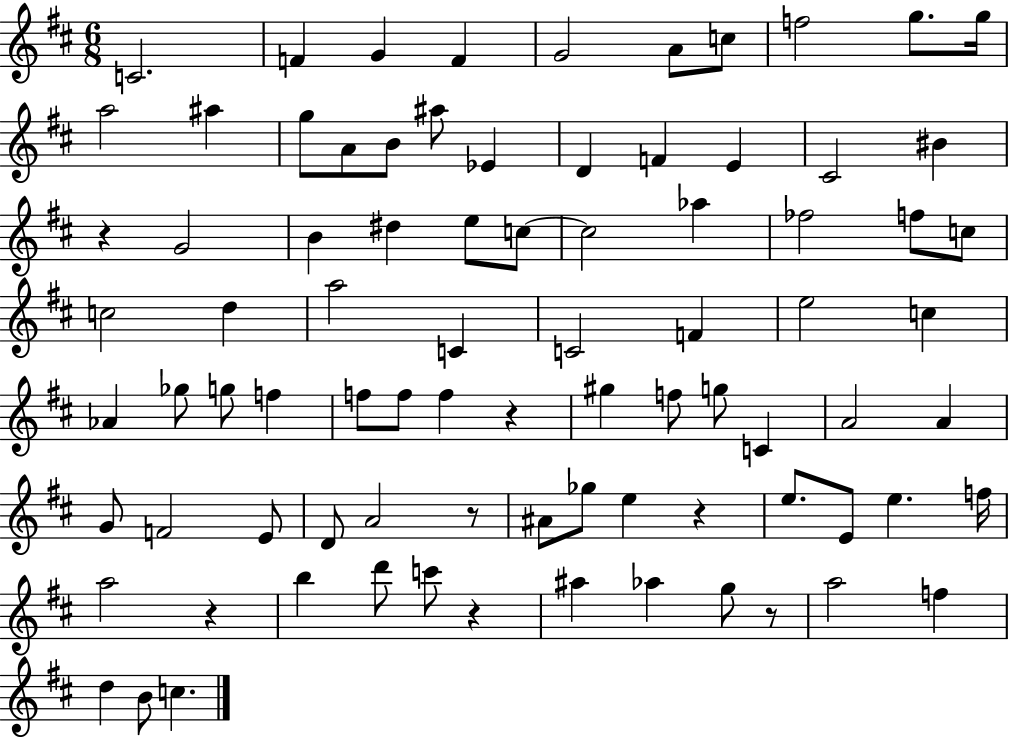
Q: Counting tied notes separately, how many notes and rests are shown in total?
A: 84